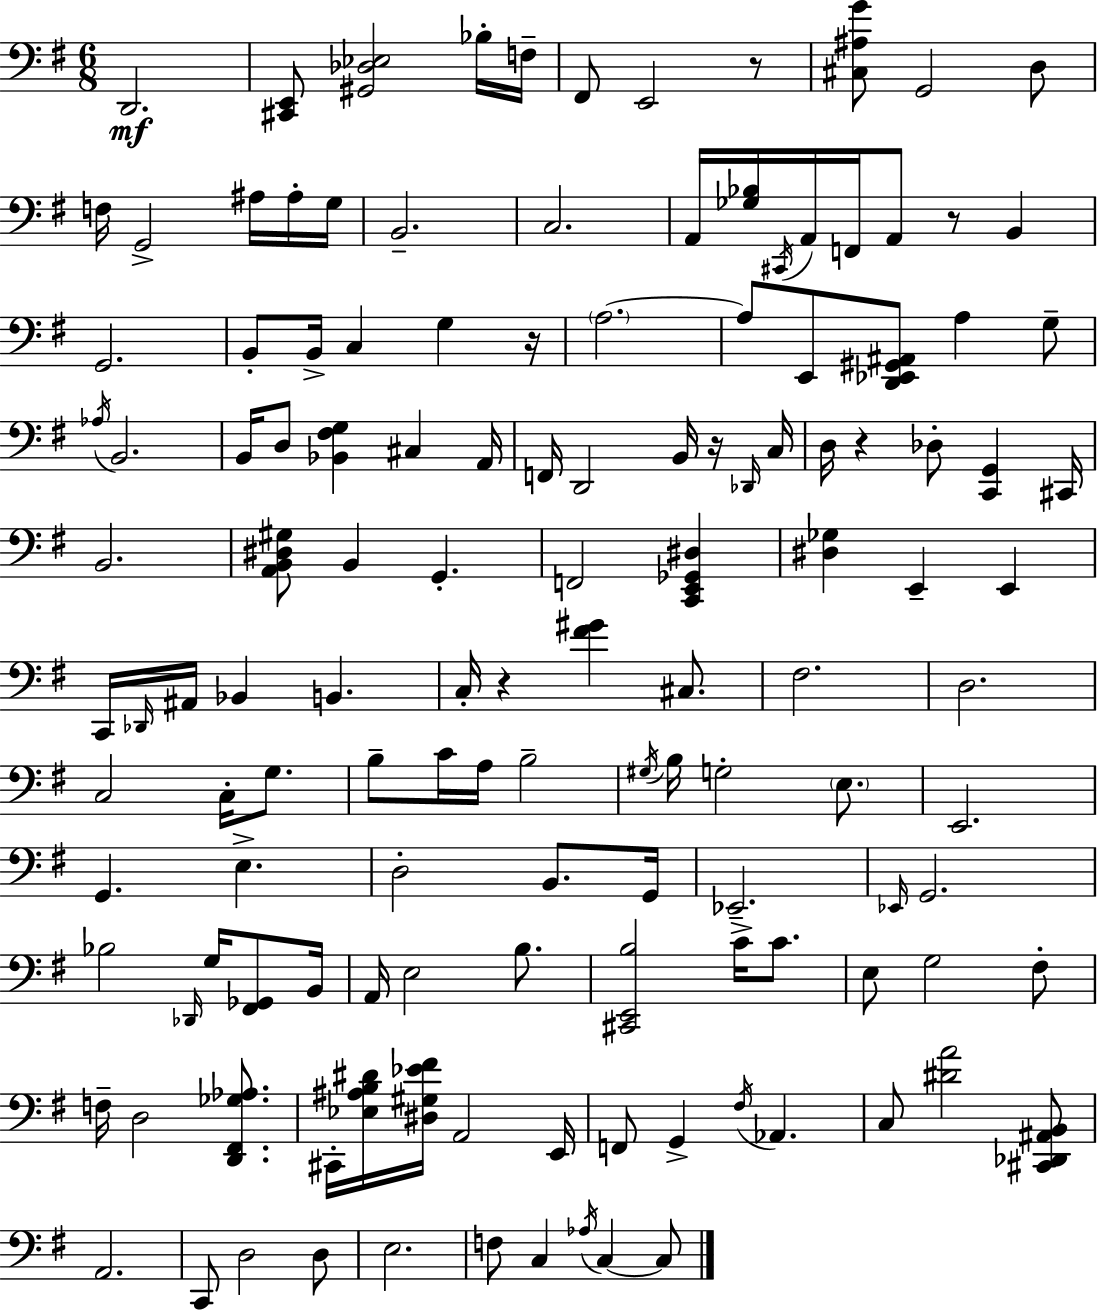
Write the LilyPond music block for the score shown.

{
  \clef bass
  \numericTimeSignature
  \time 6/8
  \key e \minor
  d,2.\mf | <cis, e,>8 <gis, des ees>2 bes16-. f16-- | fis,8 e,2 r8 | <cis ais g'>8 g,2 d8 | \break f16 g,2-> ais16 ais16-. g16 | b,2.-- | c2. | a,16 <ges bes>16 \acciaccatura { cis,16 } a,16 f,16 a,8 r8 b,4 | \break g,2. | b,8-. b,16-> c4 g4 r16 | \parenthesize a2.~ | a8 e,8 <d, ees, gis, ais,>8 a4 g8-- | \break \acciaccatura { aes16 } b,2. | b,16 d8 <bes, fis g>4 cis4 a,16 | f,16 d,2 b,16 r16 \grace { des,16 } c16 | d16 r4 des8-. <c, g,>4 cis,16 | \break b,2. | <a, b, dis gis>8 b,4 g,4.-. | f,2 <c, e, ges, dis>4 | <dis ges>4 e,4-- e,4 | \break c,16 \grace { des,16 } ais,16 bes,4 b,4. | c16-. r4 <fis' gis'>4 cis8. | fis2. | d2. | \break c2 c16-. g8. | b8-- c'16 a16 b2-- | \acciaccatura { gis16 } b16 g2-. \parenthesize e8. | e,2. | \break g,4. e4.-> | d2-. b,8. g,16 | ees,2.-- | \grace { ees,16 } g,2. | \break bes2 \grace { des,16 } g16 <fis, ges,>8 b,16 | a,16 e2 b8. | <cis, e, b>2 c'16-> c'8. | e8 g2 fis8-. | \break f16-- d2 <d, fis, ges aes>8. | cis,16-. <ees ais b dis'>16 <dis gis ees' fis'>16 a,2 e,16 | f,8 g,4-> \acciaccatura { fis16 } aes,4. | c8 <dis' a'>2 <cis, des, ais, b,>8 | \break a,2. | c,8 d2 d8 | e2. | f8 c4 \acciaccatura { aes16 } c4~ c8 | \break \bar "|."
}